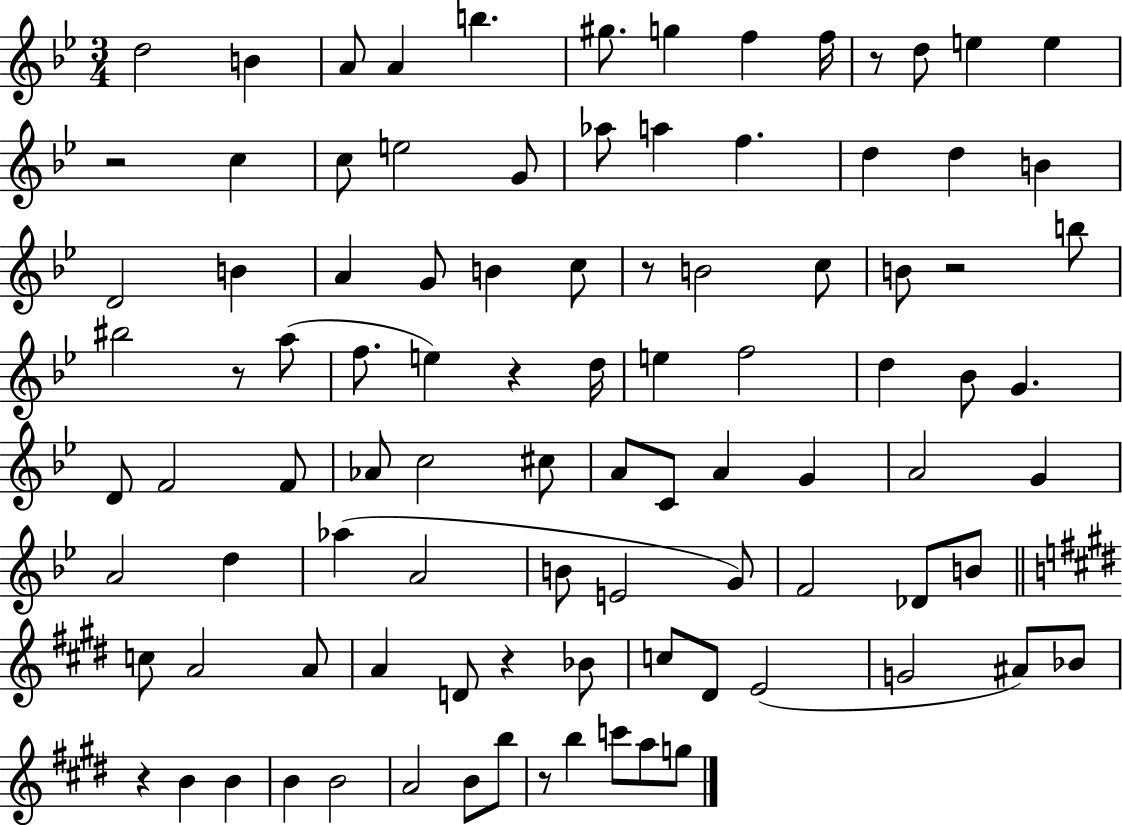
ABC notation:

X:1
T:
M:3/4
L:1/8
K:Bb
d4 =B2 | A A2 =b3 | ^g3/2 =g2 f2 f/2 | z d =e2 =e2 |
z4 c2 | c =e4 G | _a =a2 f3 | d2 d2 =B2 |
D4 =B2 | A2 G =B2 c | z =B4 c | =B z4 =b |
^b4 z (a | f3/2 =e2) z2 d/2 | =e2 f4 | d2 B G3 |
D F4 F | _A c4 ^c | A C A2 G2 | A4 G2 |
A4 d2 | (_a2 =A4 | =B =E4 G) | F4 _D =B ||
K:E
=c A4 A | A2 =D z2 _B | =c D (E4 | =G4 ^A) _B |
z2 B2 B2 | B2 B4 | A4 B b | z b2 =c' a =g |]